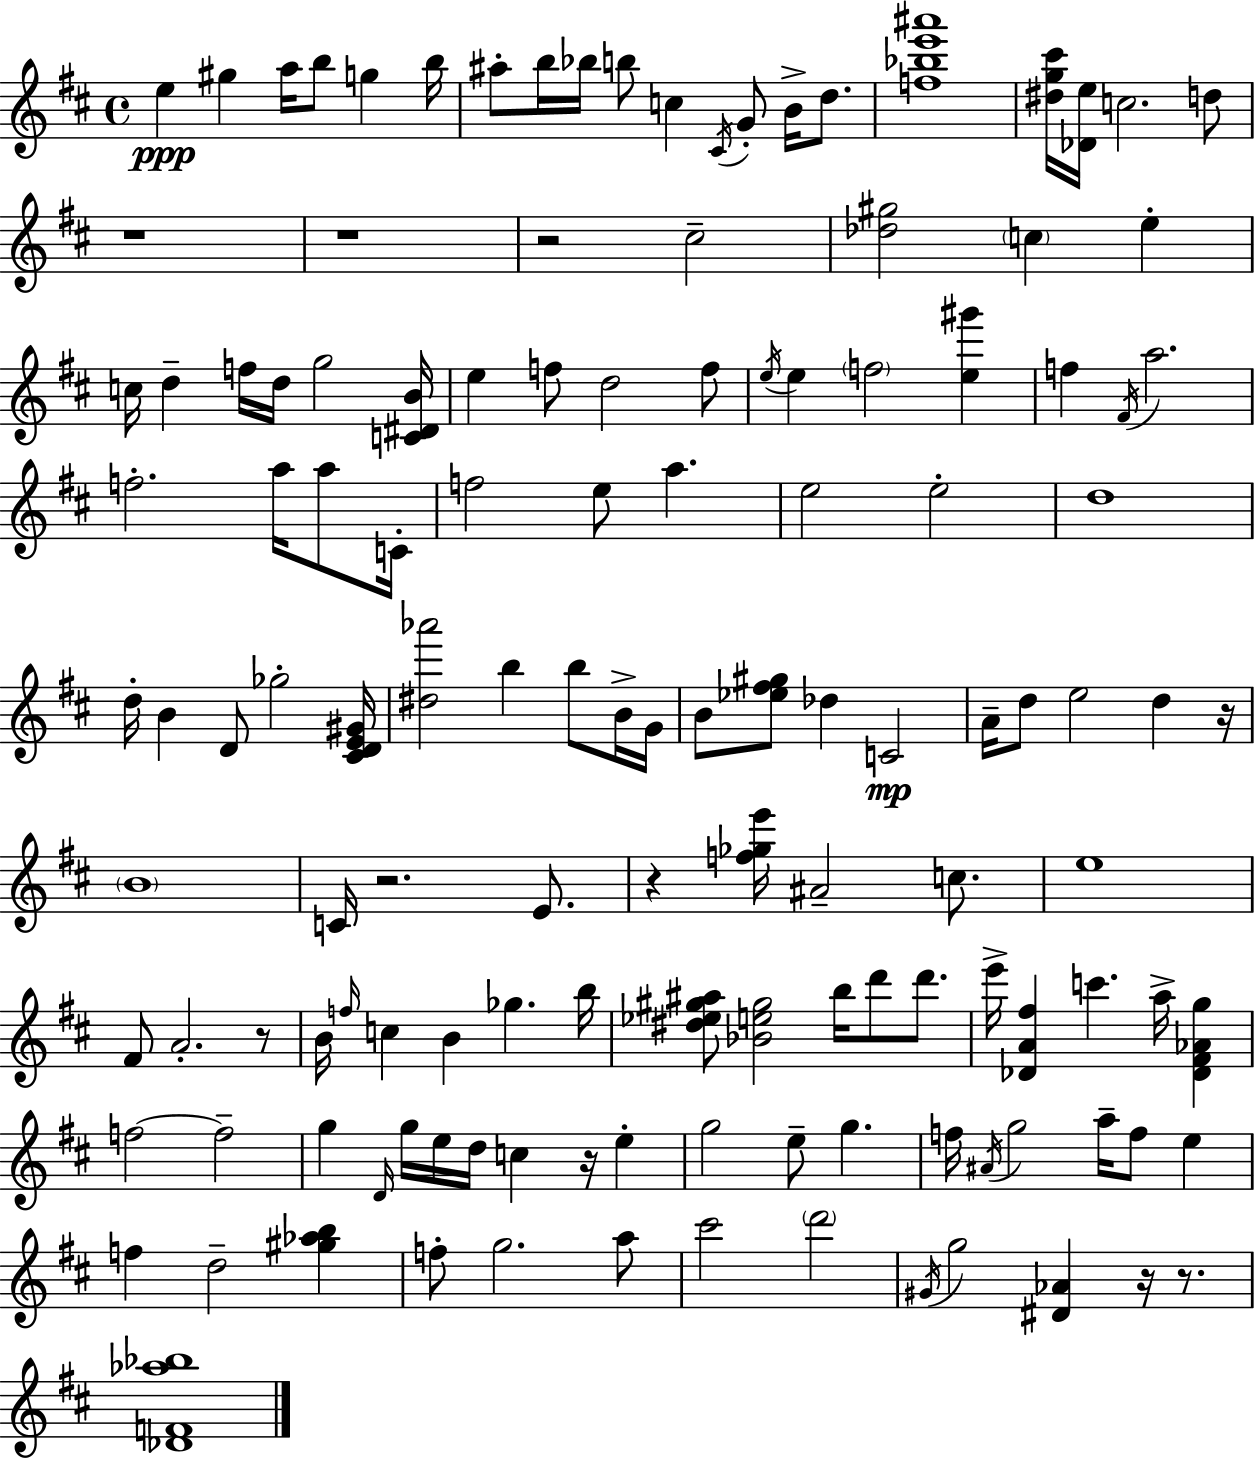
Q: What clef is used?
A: treble